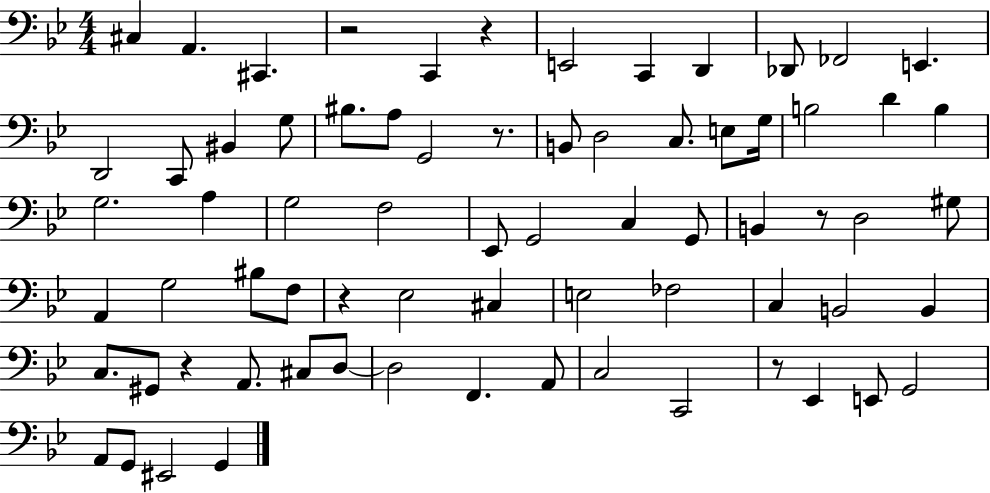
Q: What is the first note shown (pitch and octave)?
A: C#3